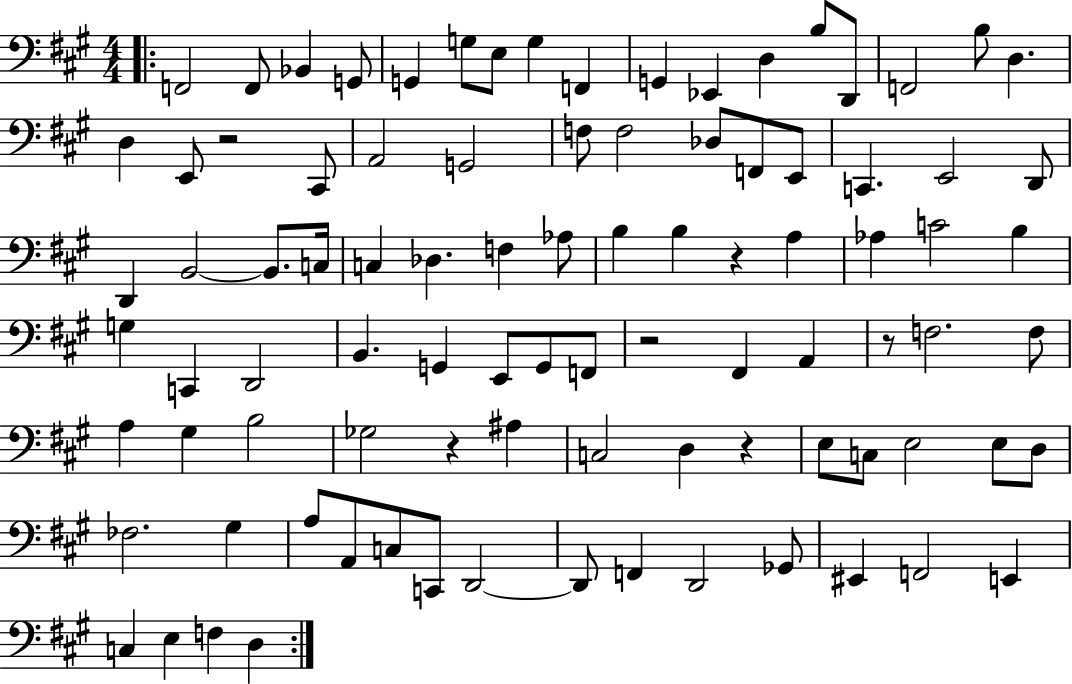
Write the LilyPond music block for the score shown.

{
  \clef bass
  \numericTimeSignature
  \time 4/4
  \key a \major
  \repeat volta 2 { \bar ".|:" f,2 f,8 bes,4 g,8 | g,4 g8 e8 g4 f,4 | g,4 ees,4 d4 b8 d,8 | f,2 b8 d4. | \break d4 e,8 r2 cis,8 | a,2 g,2 | f8 f2 des8 f,8 e,8 | c,4. e,2 d,8 | \break d,4 b,2~ b,8. c16 | c4 des4. f4 aes8 | b4 b4 r4 a4 | aes4 c'2 b4 | \break g4 c,4 d,2 | b,4. g,4 e,8 g,8 f,8 | r2 fis,4 a,4 | r8 f2. f8 | \break a4 gis4 b2 | ges2 r4 ais4 | c2 d4 r4 | e8 c8 e2 e8 d8 | \break fes2. gis4 | a8 a,8 c8 c,8 d,2~ | d,8 f,4 d,2 ges,8 | eis,4 f,2 e,4 | \break c4 e4 f4 d4 | }
}